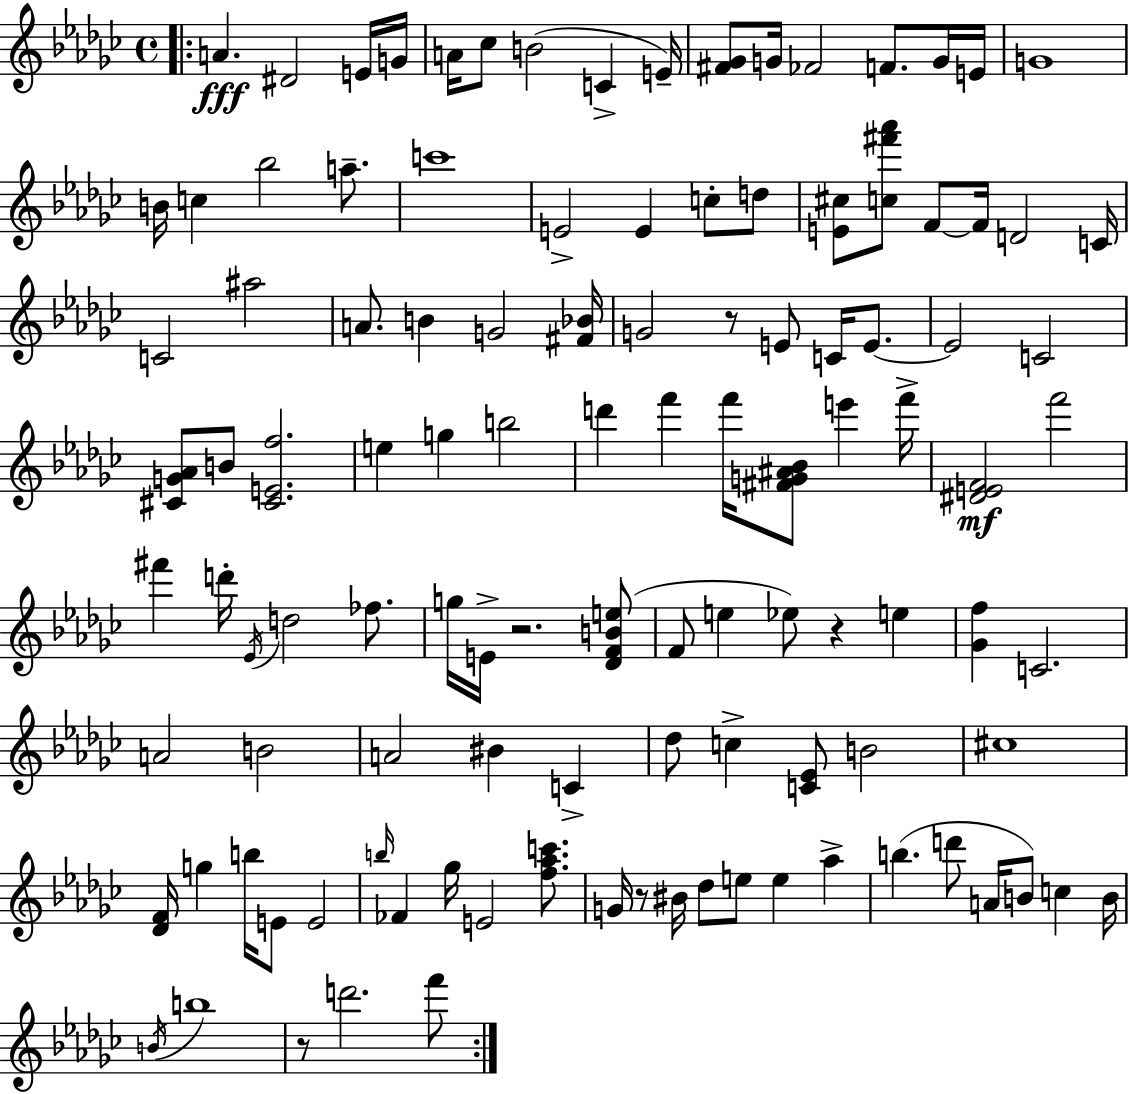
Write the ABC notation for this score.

X:1
T:
M:C
L:1/8
K:Ebm
|: !fff!=A3 ^D4 =E/2 =G/2 | =A/2 c (=B4 !accent!=C2 !tenuto!=E/2) | [^FG] =G/2 _F4 =F3/2 =G/2 =E/2 | =G8 |
=B/2 =c2 _b4 !tenuto!=a3/2 | =c'8 | !accent!=E4 =E2 .=c =d | [=E^c] [=c^f'a'] =F- =F/2 =D4 =C/2 |
=C4 ^a4 | =A3/2 =B2 =G4 [^F_B]/2 | =G4 z =E =C/2 =E3/2- | =E4 =C4 |
[^C=GA] =B [^C=Ef]6 | =e2 =g2 =b4 | =d'2 f'2 f'/2 [^F=G^AB] =e'2 !accent!=f'/2 | !mf![^D=EF]4 f'4 |
^f'2 .=d'/2 {/E/2} =d4 _f3/2 | =g/2 !accent!=E/2 z6 ([DF=B=e] | F =e2 _e) z2 =e2 | [Gf]2 =C6 |
=A4 =B4 | =A4 ^B2 !accent!=C2 | d !accent!=c2 [=CE] =B4 | ^c8 |
[DF]/2 =g2 =b/2 =E =E4 | {=b/2} _F2 g/2 =E4 [=fa=c']3/2 | =G/2 z ^B/2 d =e =e2 !accent!a2 | (=b3 =d' =A/2 =B) =c2 =B/2 |
{/=B/2} =b8 | z =d'6 f' :|